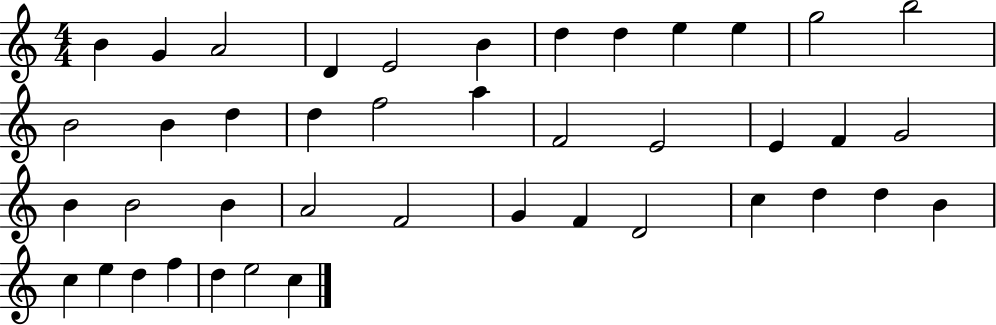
{
  \clef treble
  \numericTimeSignature
  \time 4/4
  \key c \major
  b'4 g'4 a'2 | d'4 e'2 b'4 | d''4 d''4 e''4 e''4 | g''2 b''2 | \break b'2 b'4 d''4 | d''4 f''2 a''4 | f'2 e'2 | e'4 f'4 g'2 | \break b'4 b'2 b'4 | a'2 f'2 | g'4 f'4 d'2 | c''4 d''4 d''4 b'4 | \break c''4 e''4 d''4 f''4 | d''4 e''2 c''4 | \bar "|."
}